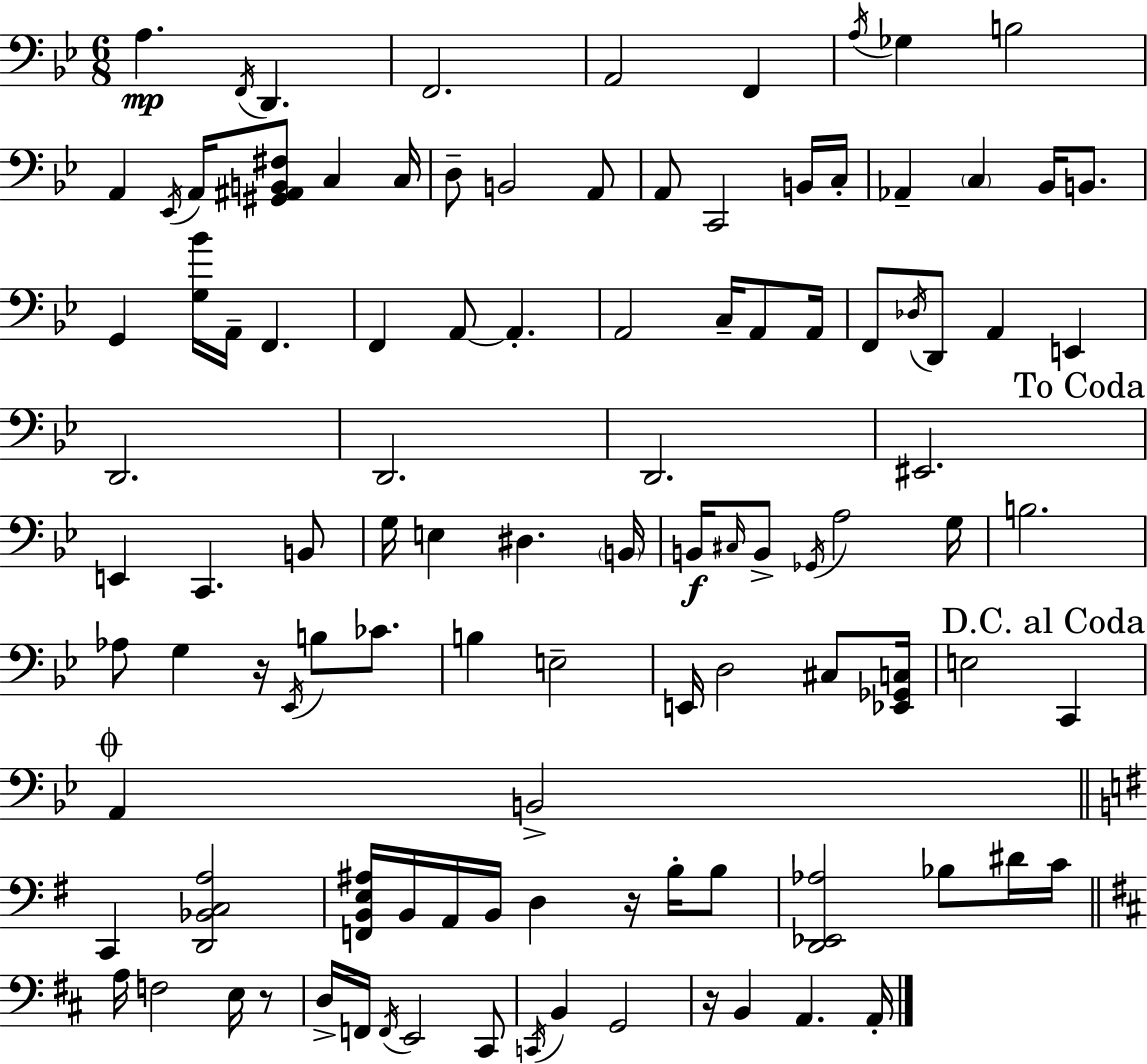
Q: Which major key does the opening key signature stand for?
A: Bb major